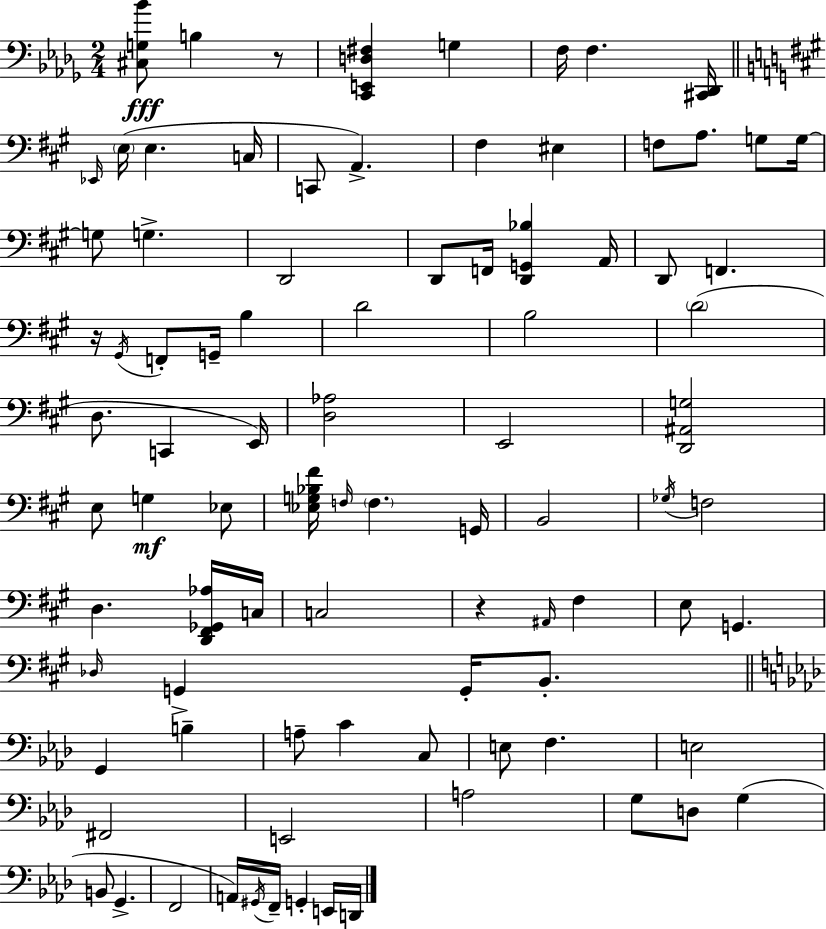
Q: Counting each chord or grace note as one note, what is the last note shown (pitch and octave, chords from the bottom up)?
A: D2